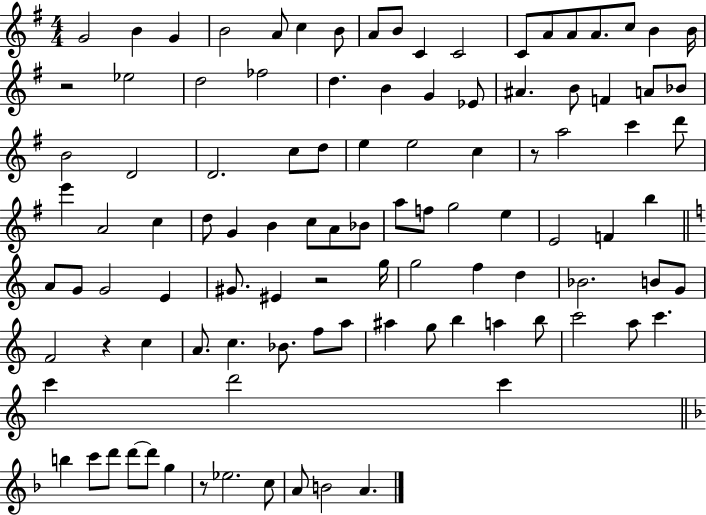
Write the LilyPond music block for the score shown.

{
  \clef treble
  \numericTimeSignature
  \time 4/4
  \key g \major
  g'2 b'4 g'4 | b'2 a'8 c''4 b'8 | a'8 b'8 c'4 c'2 | c'8 a'8 a'8 a'8. c''8 b'4 b'16 | \break r2 ees''2 | d''2 fes''2 | d''4. b'4 g'4 ees'8 | ais'4. b'8 f'4 a'8 bes'8 | \break b'2 d'2 | d'2. c''8 d''8 | e''4 e''2 c''4 | r8 a''2 c'''4 d'''8 | \break e'''4 a'2 c''4 | d''8 g'4 b'4 c''8 a'8 bes'8 | a''8 f''8 g''2 e''4 | e'2 f'4 b''4 | \break \bar "||" \break \key c \major a'8 g'8 g'2 e'4 | gis'8. eis'4 r2 g''16 | g''2 f''4 d''4 | bes'2. b'8 g'8 | \break f'2 r4 c''4 | a'8. c''4. bes'8. f''8 a''8 | ais''4 g''8 b''4 a''4 b''8 | c'''2 a''8 c'''4. | \break c'''4 d'''2 c'''4 | \bar "||" \break \key f \major b''4 c'''8 d'''8 d'''8~ d'''8 g''4 | r8 ees''2. c''8 | a'8 b'2 a'4. | \bar "|."
}